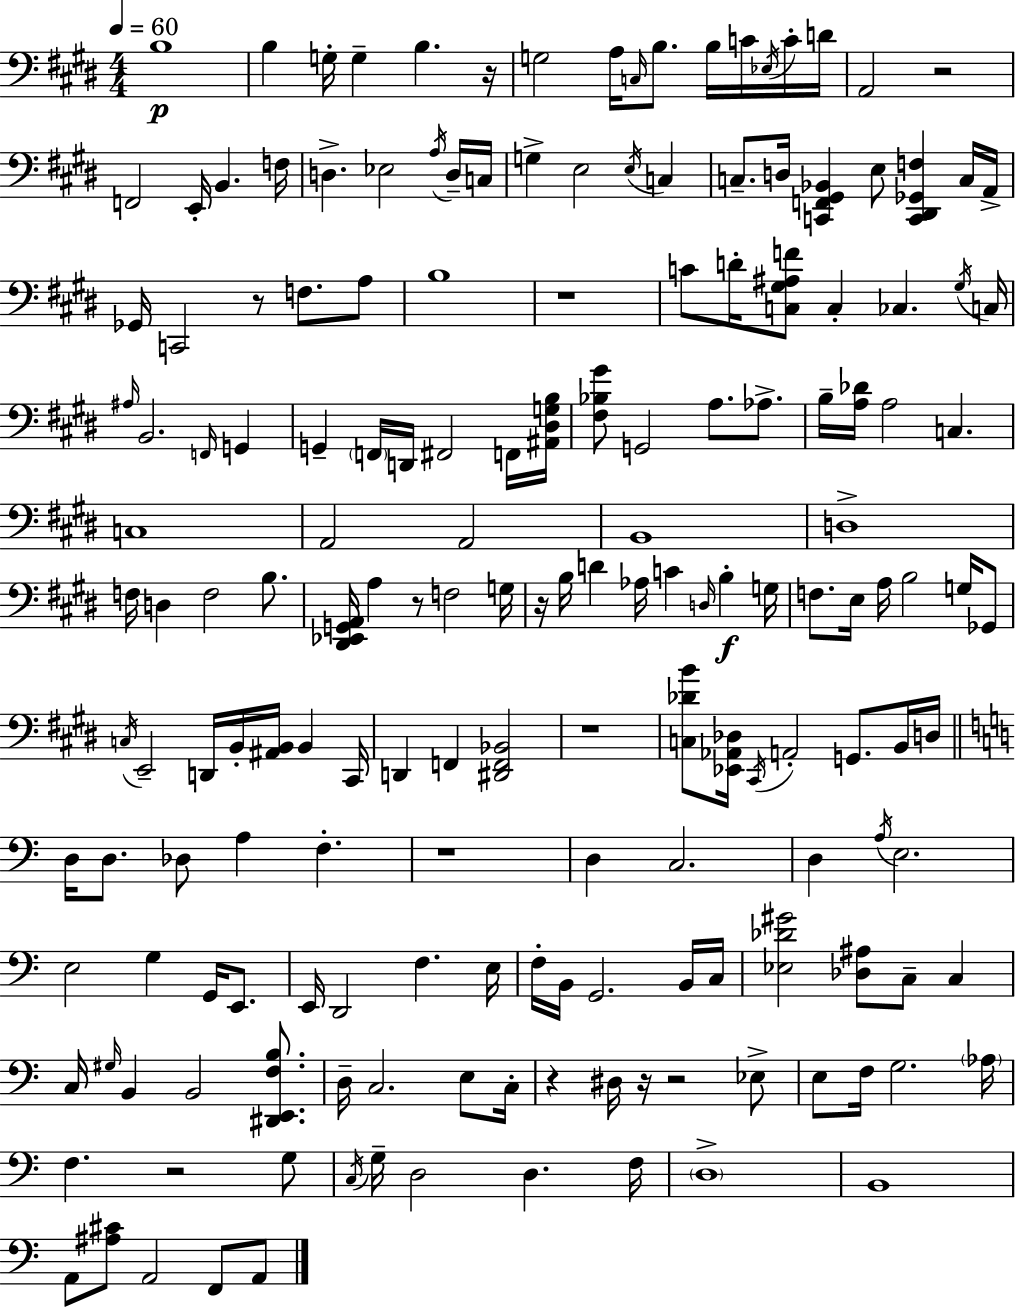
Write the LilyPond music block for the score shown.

{
  \clef bass
  \numericTimeSignature
  \time 4/4
  \key e \major
  \tempo 4 = 60
  b1\p | b4 g16-. g4-- b4. r16 | g2 a16 \grace { c16 } b8. b16 c'16 \acciaccatura { ees16 } c'16-. d'16 | a,2 r2 | \break f,2 e,16-. b,4. f16 | d4.-> ees2 \acciaccatura { a16 } d16-- c16 | g4-> e2 \acciaccatura { e16 } c4 | c8.-- d16 <c, f, gis, bes,>4 e8 <c, dis, ges, f>4 c16 a,16-> | \break ges,16 c,2 r8 f8. a8 | b1 | r1 | c'8 d'16-. <c gis ais f'>8 c4-. ces4. \acciaccatura { gis16 } c16 | \break \grace { ais16 } b,2. \grace { f,16 } g,4 | g,4-- \parenthesize f,16 d,16 fis,2 f,16 <ais, dis g b>16 | <fis bes gis'>8 g,2 a8. aes8.-> | b16-- <a des'>16 a2 c4. | \break c1 | a,2 a,2 | b,1 | d1-> | \break f16 d4 f2 b8. | <dis, ees, g, a,>16 a4 r8 f2 g16 | r16 b16 d'4 aes16 c'4 \grace { d16 }\f b4-. g16 | f8. e16 a16 b2 g16 ges,8 | \break \acciaccatura { c16 } e,2-- d,16 b,16-. <ais, b,>16 b,4 cis,16 | d,4 f,4 <dis, f, bes,>2 | r1 | <c des' b'>8 <ees, aes, des>16 \acciaccatura { cis,16 } a,2-. g,8. b,16 d16 | \break \bar "||" \break \key c \major d16 d8. des8 a4 f4.-. | r1 | d4 c2. | d4 \acciaccatura { a16 } e2. | \break e2 g4 g,16 e,8. | e,16 d,2 f4. e16 | f16-. b,16 g,2. b,16 c16 | <ees des' gis'>2 <des ais>8 c8-- c4 | \break c16 \grace { gis16 } b,4 b,2 <dis, e, f b>8. | d16-- c2. e8 c16-. | r4 dis16 r16 r2 ees8-> | e8 f16 g2. \parenthesize aes16 | \break f4. r2 g8 | \acciaccatura { c16 } g16-- d2 d4. f16 | \parenthesize d1-> | b,1 | \break a,8 <ais cis'>8 a,2 f,8 a,8 | \bar "|."
}